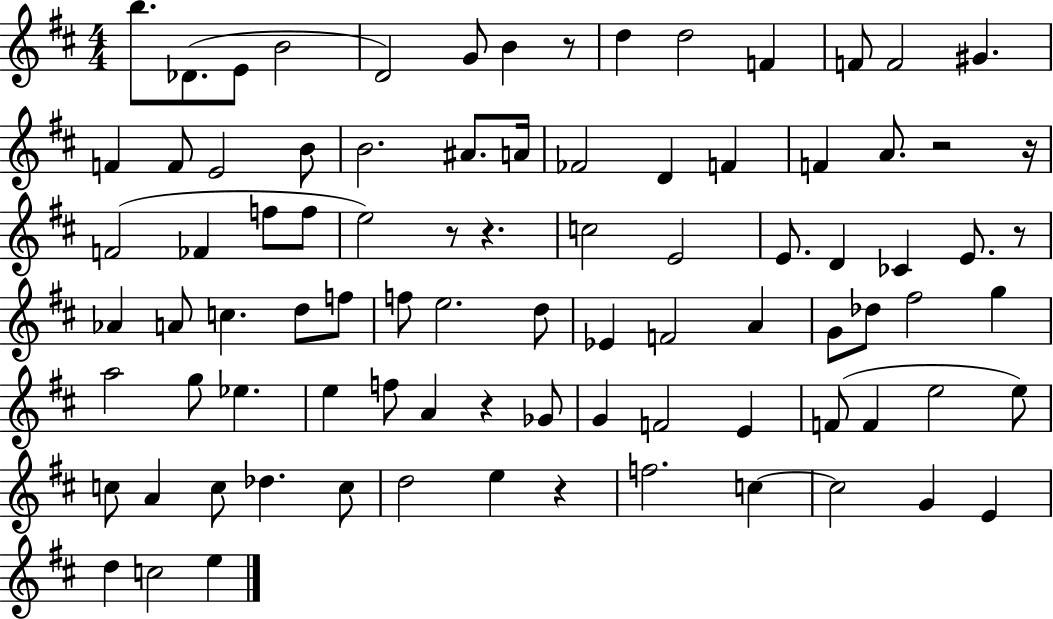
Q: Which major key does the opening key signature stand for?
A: D major